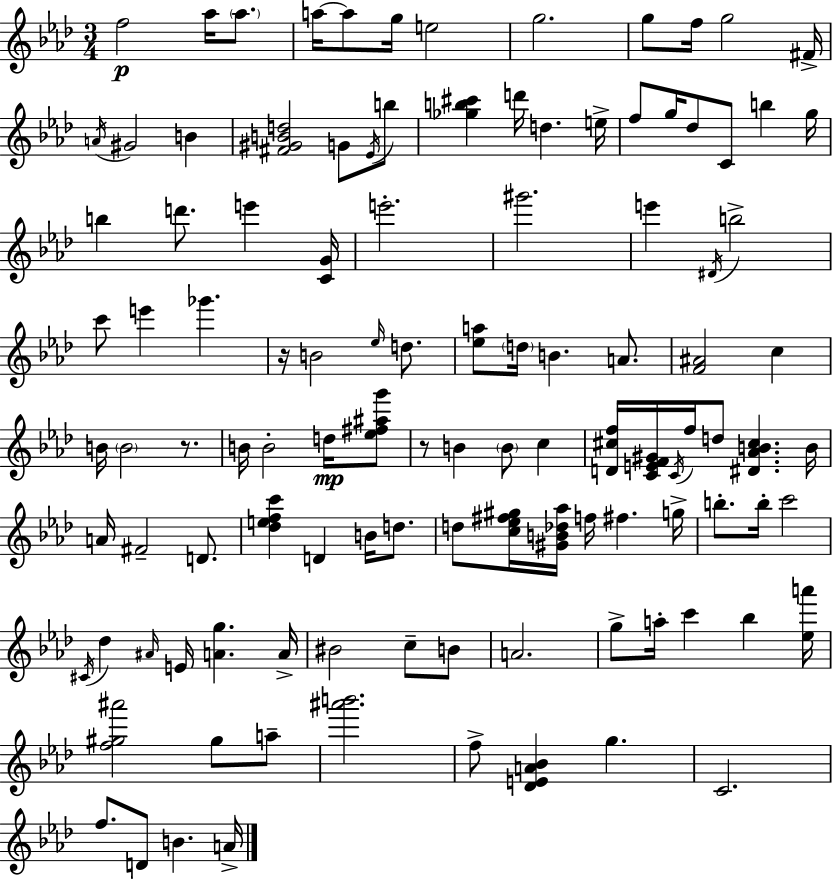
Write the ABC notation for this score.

X:1
T:
M:3/4
L:1/8
K:Fm
!p!f4 a/2 a3/2 | =a/2- =a g/2 =e4 | g6 | g f/2 g4 !accent!^F/2 |
{/=A/2} ^G4 =B2 | [^F^G=B=d]4 =G {/E/2} =b | [_g=b^c']2 =d'/2 =d3 !accent!=e/2 | f g/2 d C =b2 g/2 |
=b2 =d'3/2 =e'2 [CG]/2 | .=e'6 | ^g'6 | =e'2 {/^D/2} !accent!=b4 |
c' =e'2 _g'3 | z/2 =B4 {e/2} =d3/2 | [e=a] =d/2 =B3 =A3/2 | [F^A]4 c2 |
=B/2 =B4 z3/2 | =B/2 .=B4 !mp!=d/2 [e^f^ag'] | z =B2 =B c2 | [=D^cf]/2 [=C=EF^G]/2 {/=C/2} f/2 =d [^DA=B^c]3 =B/2 |
=A/2 !tenuto!^F4 =D3/2 | [d=efc']2 =D2 =B/2 =d3/2 | =d [ce^f^g]/2 [^G=B_da]/2 =f/2 ^f3 !accent!=g/2 | .=b3/2 .=b/2 c'4 |
{/^C/2} d2 {^A/2} =E/2 [=Ag]3 !accent!=A/2 | ^B4 !tenuto!c =B | =A6 | !accent!g .=a/2 c'2 b2 [e=a']/2 |
[f^g^a']4 ^g !tenuto!=a | [^a'=b']6 | !accent!f [D=E=AB]2 g3 | C6 |
f3/2 =D =B3 !accent!=A/2 |]